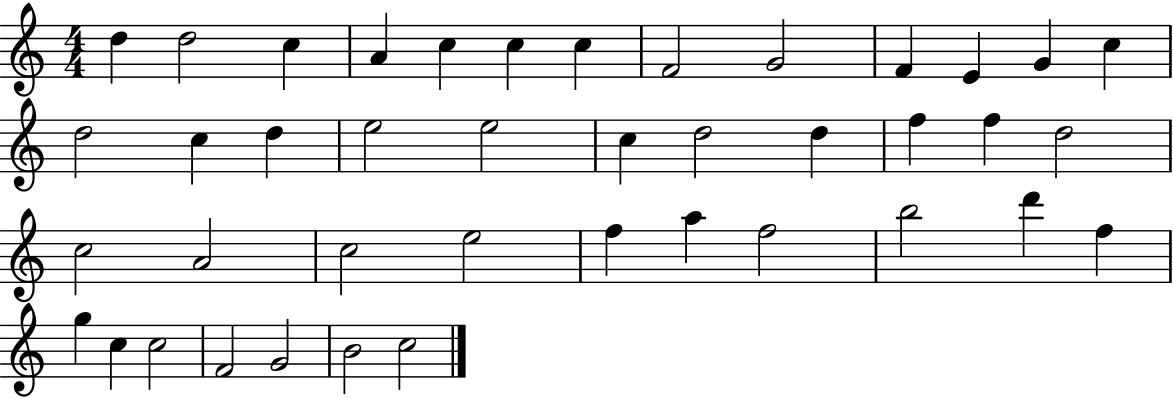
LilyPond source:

{
  \clef treble
  \numericTimeSignature
  \time 4/4
  \key c \major
  d''4 d''2 c''4 | a'4 c''4 c''4 c''4 | f'2 g'2 | f'4 e'4 g'4 c''4 | \break d''2 c''4 d''4 | e''2 e''2 | c''4 d''2 d''4 | f''4 f''4 d''2 | \break c''2 a'2 | c''2 e''2 | f''4 a''4 f''2 | b''2 d'''4 f''4 | \break g''4 c''4 c''2 | f'2 g'2 | b'2 c''2 | \bar "|."
}